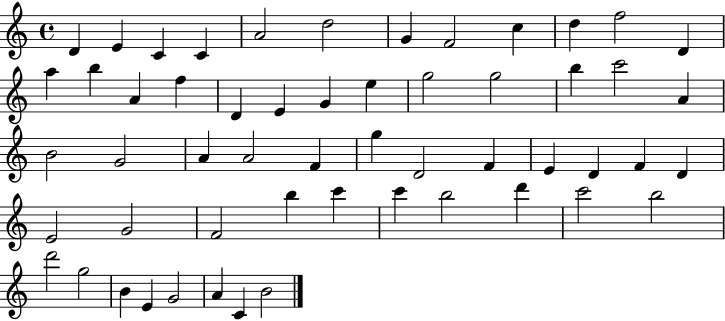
D4/q E4/q C4/q C4/q A4/h D5/h G4/q F4/h C5/q D5/q F5/h D4/q A5/q B5/q A4/q F5/q D4/q E4/q G4/q E5/q G5/h G5/h B5/q C6/h A4/q B4/h G4/h A4/q A4/h F4/q G5/q D4/h F4/q E4/q D4/q F4/q D4/q E4/h G4/h F4/h B5/q C6/q C6/q B5/h D6/q C6/h B5/h D6/h G5/h B4/q E4/q G4/h A4/q C4/q B4/h